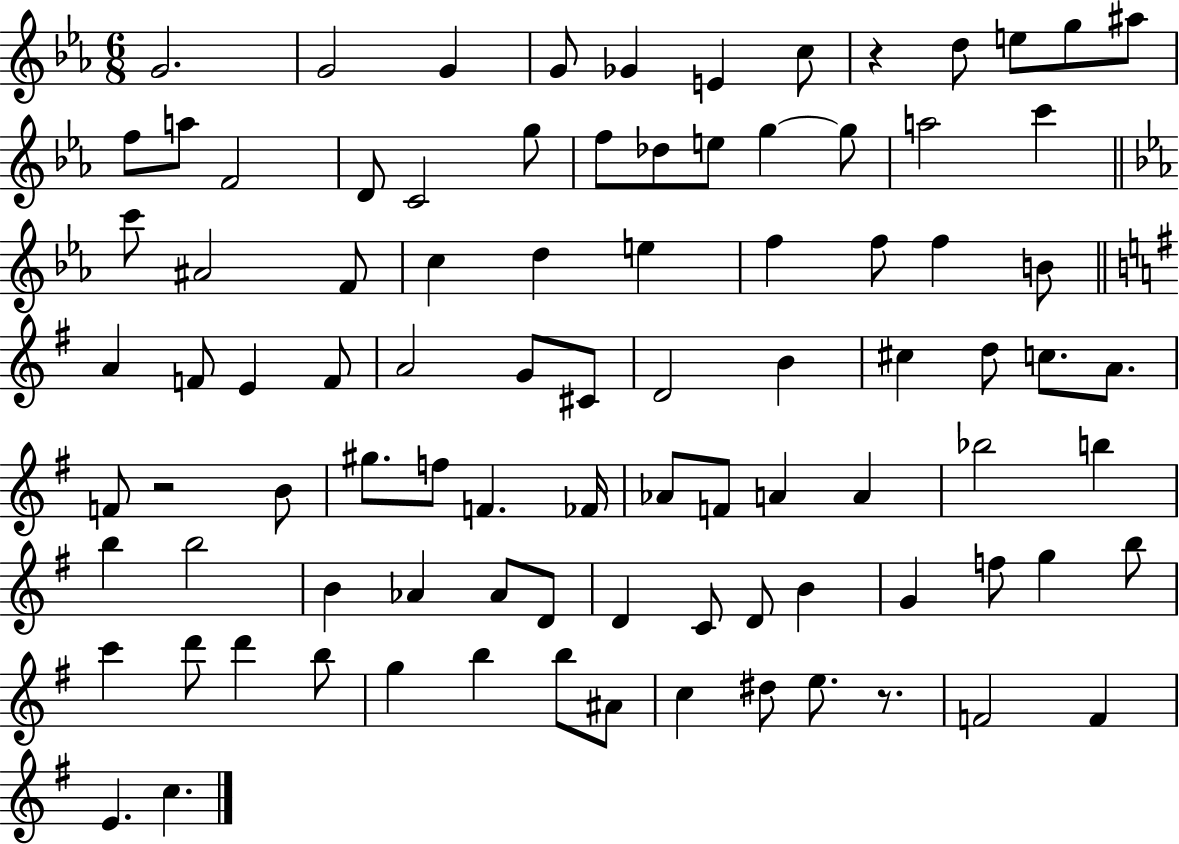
X:1
T:
M:6/8
L:1/8
K:Eb
G6 | G4 G2 | G _G2 =E2 c | z2 d =e g ^a |
f =a F4 | D C4 g | f _d =e g2- g | =a4 c'2 ||
K:Eb
c' ^A4 F | c2 d2 =e2 | f2 f f2 =B ||
K:Em
A2 =F E2 =F | A4 G ^C | D4 B2 | ^c2 d =c3/2 A3/2 |
=F z4 B | ^g3/2 =f =F3 _F/2 | _A =F =A2 =A2 | _b4 =b2 |
b2 b4 | B2 _A2 _A D | D2 C D B2 | G2 =f g2 b |
c'2 d' d'2 b | g2 b2 b ^A | c2 ^d e3/2 z3/2 | =F4 =F2 |
E3 c3 |]